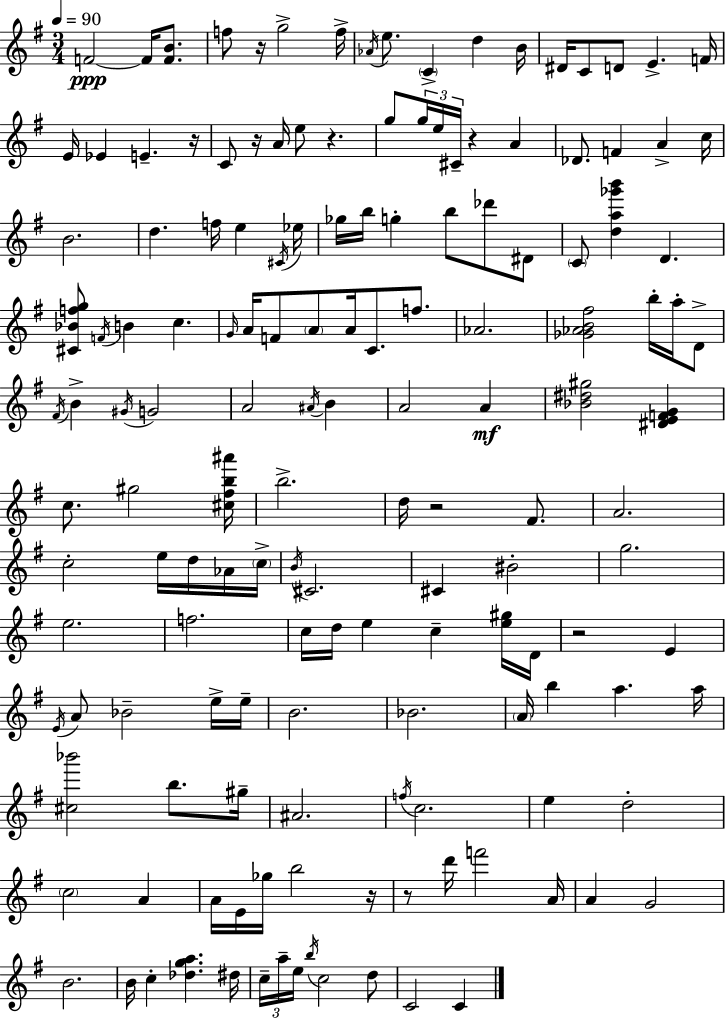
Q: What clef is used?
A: treble